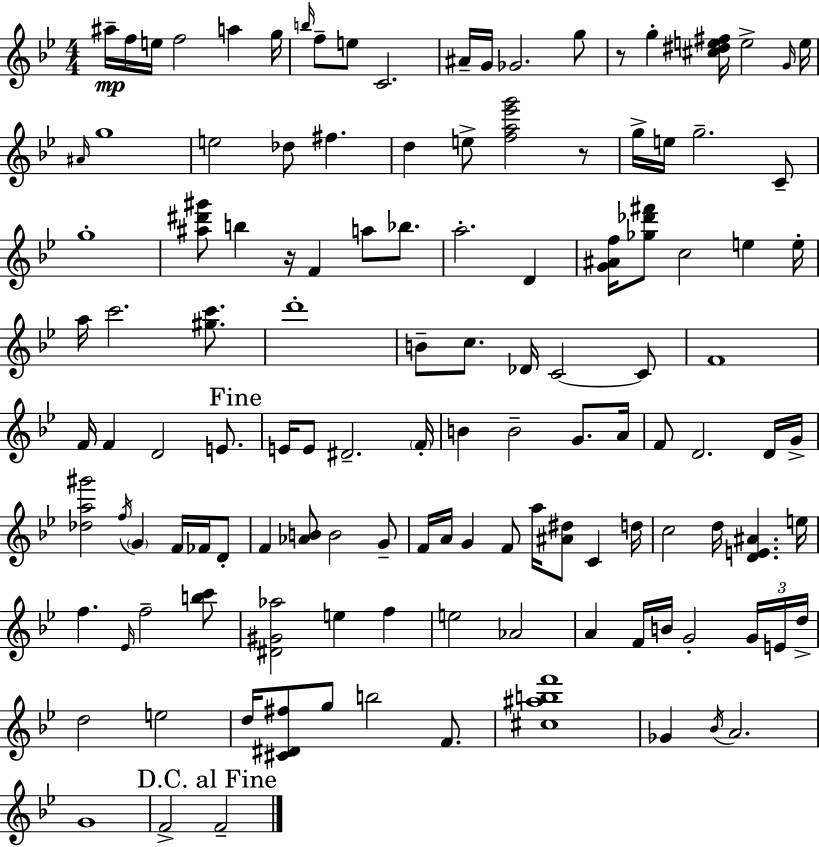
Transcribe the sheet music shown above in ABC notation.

X:1
T:
M:4/4
L:1/8
K:Gm
!mp!!tenuto!^a/2 f/2 =e/2 f4 =a2 g/2 | {=b/2} !tenuto!f =e C6 | !tenuto!^A/2 G/2 _G6 =g | z .g2 [^c^d=e^f]/2 !accent!=e4 {G/2} =e/2 |
{^A/2} g8 | =e4 _d ^f3 | d2 !accent!=e [fa_e'g']4 z | !accent!g/2 =e/2 !tenuto!g6 !tenuto!C |
.g8 | [^a^d'^g'] =b2 z/2 F2 =a _b3/2 | .a6 D2 | [G^Af]/2 [_g_d'^f'] c4 =e2 .=e/2 |
a/2 c'6 [^gc']3/2 | .d'8 | !tenuto!=B c3/2 _D/2 C4- C | F8 |
F/2 F2 D4 =E3/2 "^Fine"| =E/2 =E !tenuto!^D6 .F/2 | =B2 !tenuto!=B4 G3/2 A/2 | F D6 D/2 !accent!G/2 |
[_da^g']4 {/f/2} =G2 F/2 _F/2 .=D | F2 [_A=B] =B4 !tenuto!G | F/2 A/2 G2 F a/2 [^A^d] C2 =d/2 | c4 d/2 [D=E^A]3 =e/2 |
f3 {E/2} !tenuto!f4 [=bc'] | [^D^G_a]4 =e2 f2 | =e4 _A4 | A2 F/2 =B/2 .G4 (3G/2 =E/2 !accent!d/2 |
d4 =e4 | d/2 [^C^D^f] g =b4 =F3/2 | [^c^a=bf']8 | _G2 {/B/2} A6 |
G8 | !accent!F4 !tenuto!F4 "^D.C. al Fine"|]